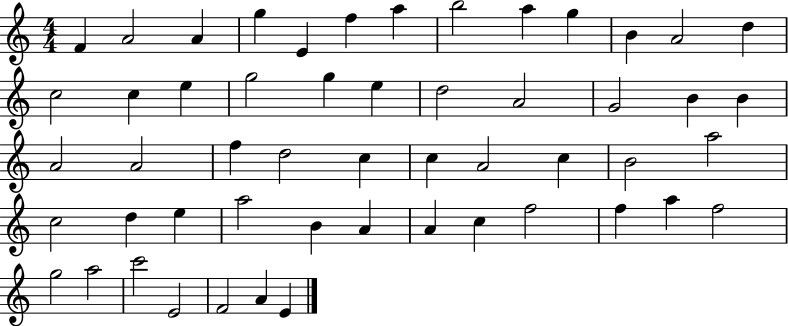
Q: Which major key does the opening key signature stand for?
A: C major